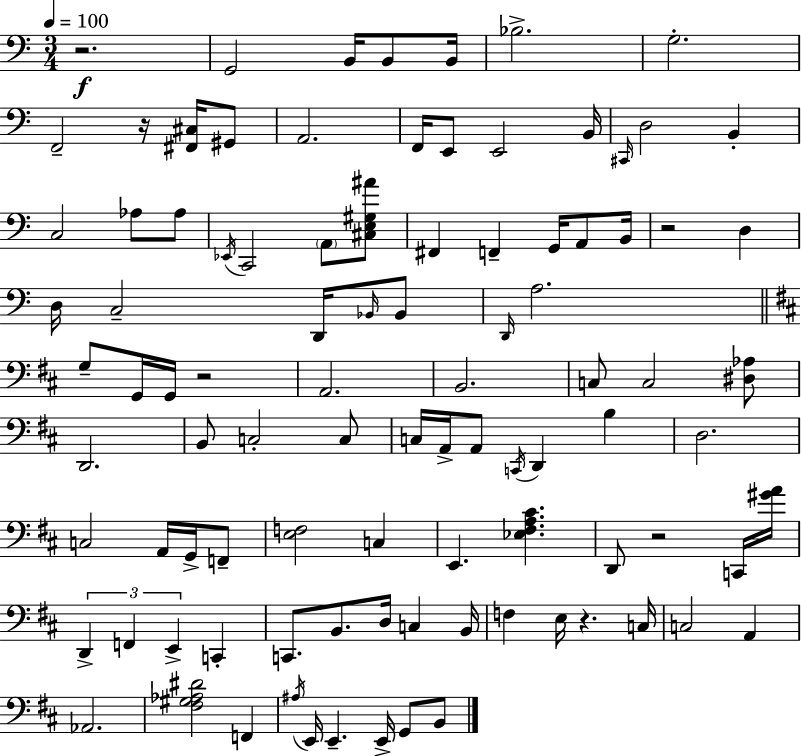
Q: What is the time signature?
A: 3/4